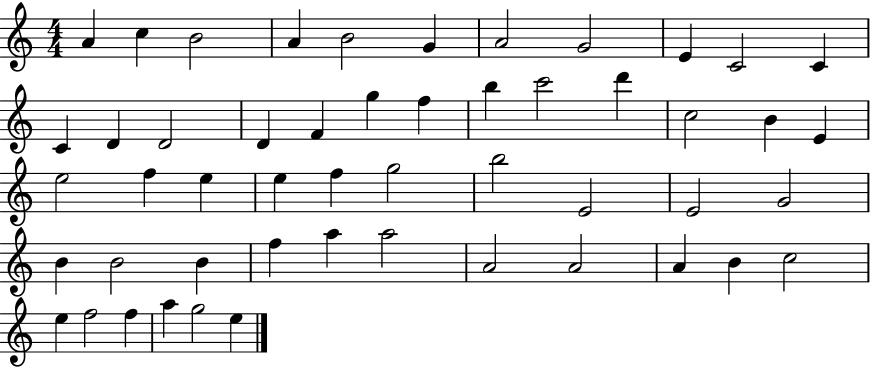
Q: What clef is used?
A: treble